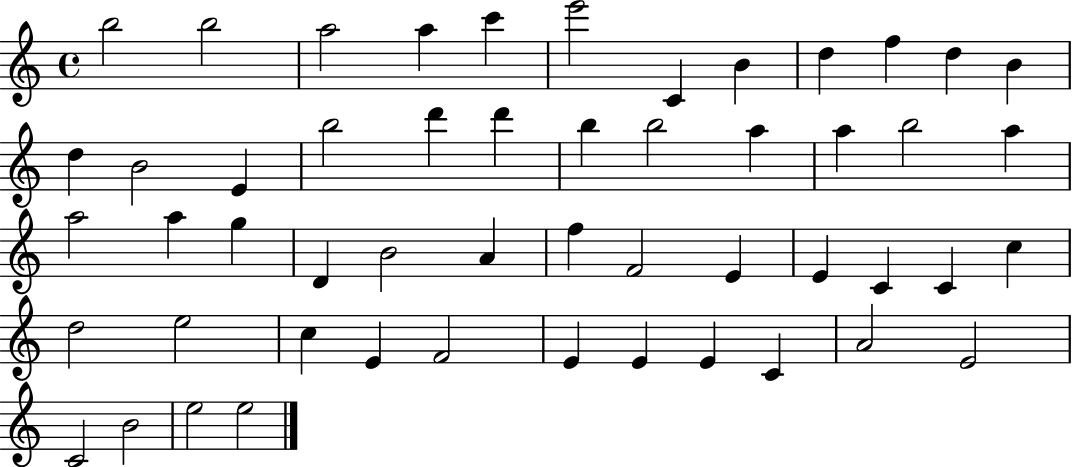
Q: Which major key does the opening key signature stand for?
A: C major